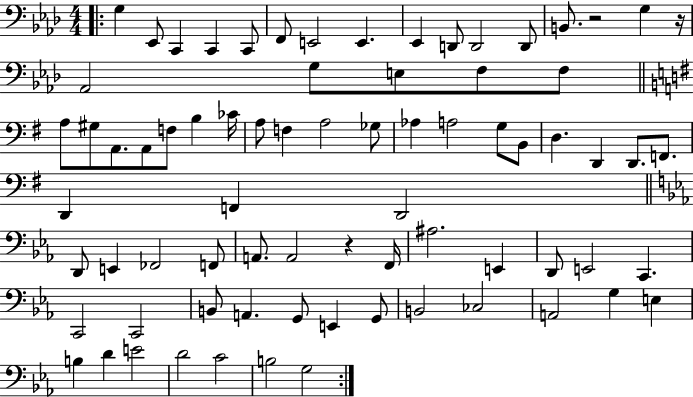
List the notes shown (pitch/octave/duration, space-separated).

G3/q Eb2/e C2/q C2/q C2/e F2/e E2/h E2/q. Eb2/q D2/e D2/h D2/e B2/e. R/h G3/q R/s Ab2/h G3/e E3/e F3/e F3/e A3/e G#3/e A2/e. A2/e F3/e B3/q Cb4/s A3/e F3/q A3/h Gb3/e Ab3/q A3/h G3/e B2/e D3/q. D2/q D2/e. F2/e. D2/q F2/q D2/h D2/e E2/q Fb2/h F2/e A2/e. A2/h R/q F2/s A#3/h. E2/q D2/e E2/h C2/q. C2/h C2/h B2/e A2/q. G2/e E2/q G2/e B2/h Cb3/h A2/h G3/q E3/q B3/q D4/q E4/h D4/h C4/h B3/h G3/h